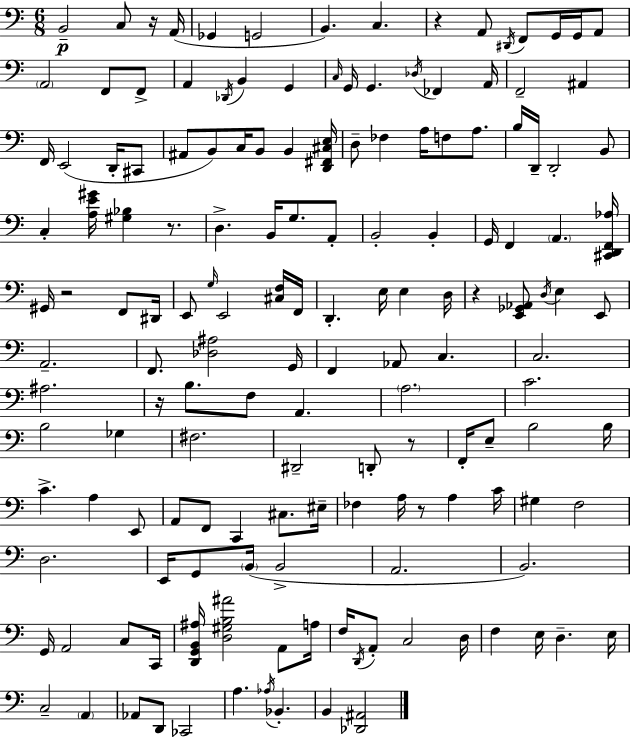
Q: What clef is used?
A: bass